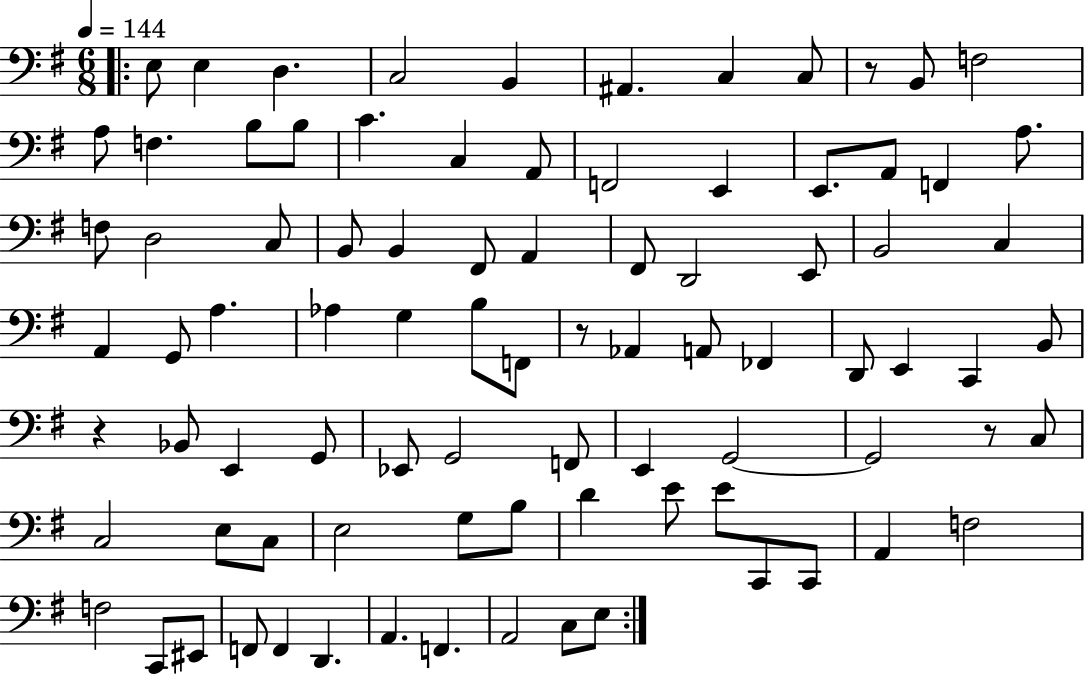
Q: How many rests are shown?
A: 4